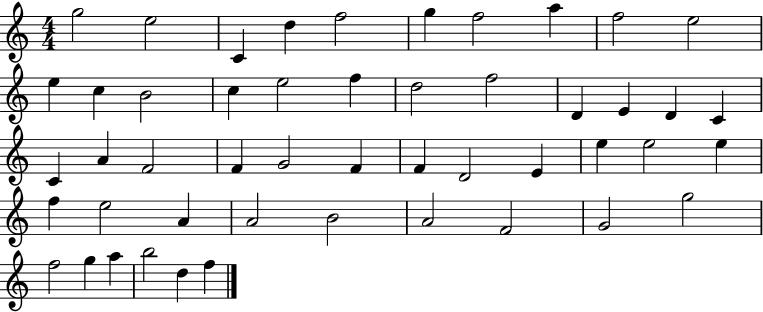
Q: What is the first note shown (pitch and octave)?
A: G5